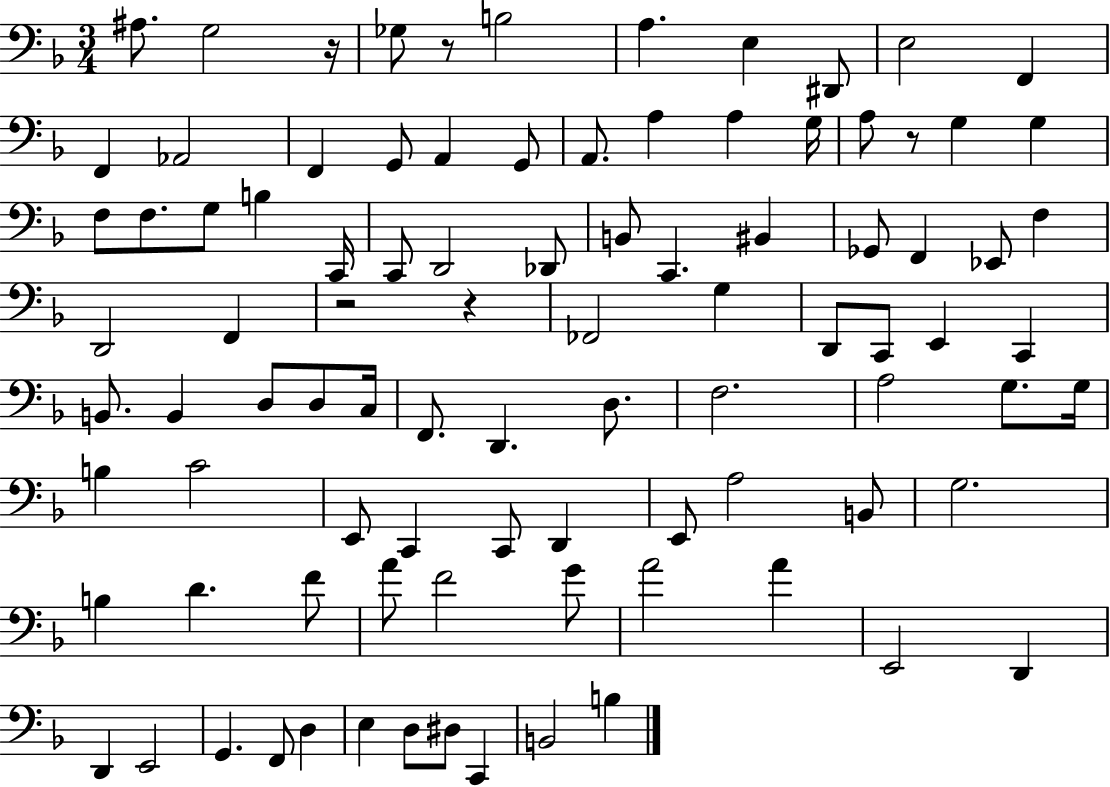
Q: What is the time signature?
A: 3/4